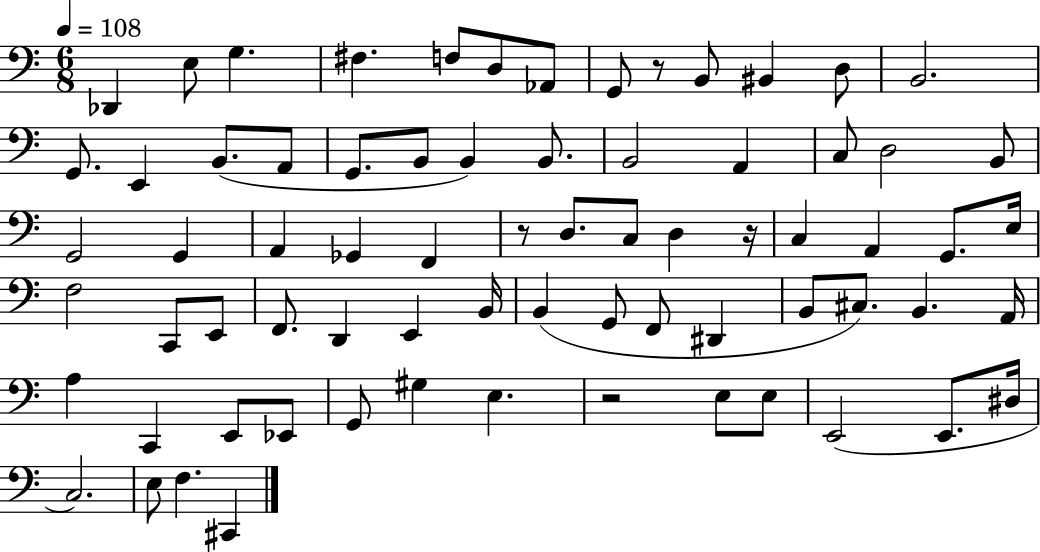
X:1
T:
M:6/8
L:1/8
Q:1/4=108
K:C clef=bass
_D,,2 E, G,3 | ^F,3 =F, D, _A,, | G,, z B,, ^B,,2 D, | B,,6 |
G,,3/2 E,,2 (B,,3/2 A,, | G,,3/2 B,, B,,2) B,,3/2 | B,,4 A,,2 | C, D,4 B,, |
G,,4 G,,2 | A,,2 _G,,2 F,,2 | z D,3/2 C, D,2 z/2 | C,2 A,,2 G,,3/2 E,/2 |
F,4 C,, E,, | F,,3/2 D,,2 E,,2 B,,/2 | (B,,2 G,, F,, ^D,,2 | B,, ^C,3/2) B,,3 A,,/2 |
A,2 C,,2 E,, _E,, | G,, ^G,2 E,3 | z4 E, E, | (E,,4 E,,3/2 ^D,/2 |
C,6) | E, F,3 ^C,,2 |]